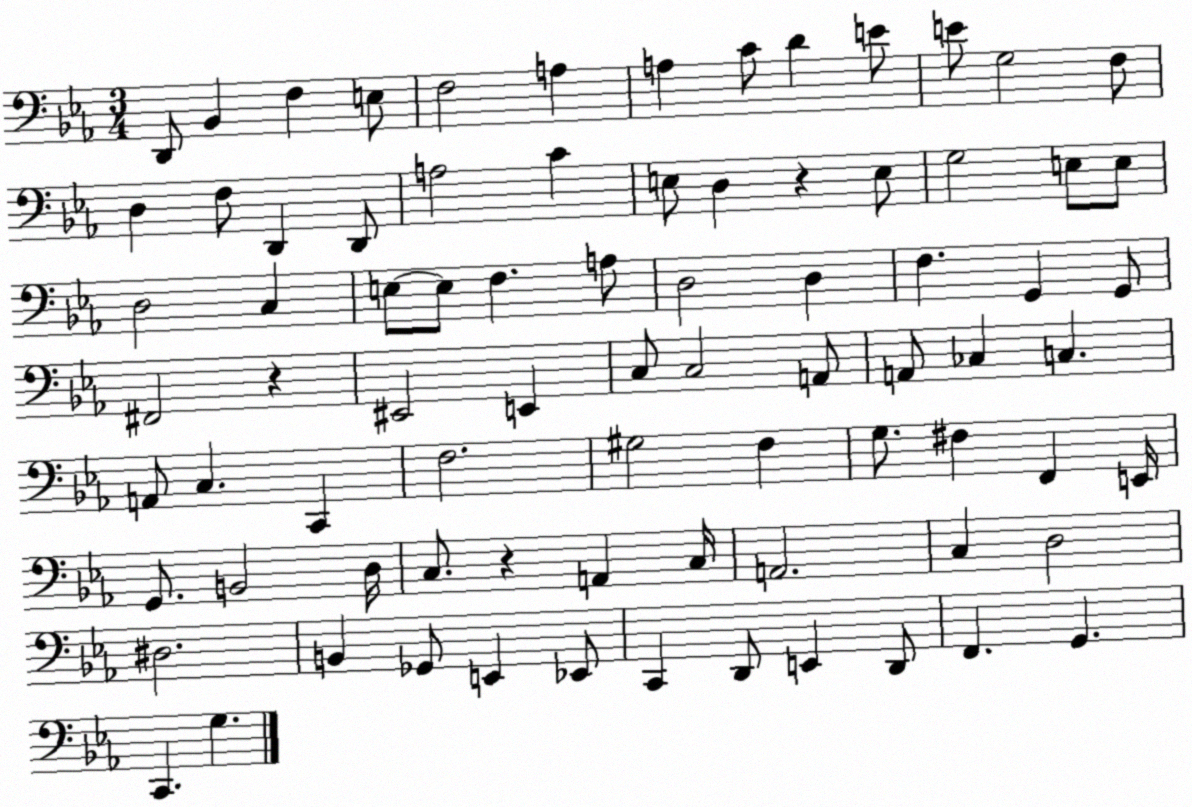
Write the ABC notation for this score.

X:1
T:
M:3/4
L:1/8
K:Eb clef=bass
D,, B,,2 F,2 =E, | F,4 =A,2 | =A,2 C D2 =E | =E G,4 F, |
D,2 F, D,,2 D,, | =A,4 C2 | =E, D,2 z2 =E, | G,4 =E, =E, |
D,4 C,2 | =E,- =E, F,3 =A, | D,4 D,2 | F,3 G,,2 G,, |
^F,,4 z2 | ^E,,4 =E,,2 | C, C,4 =A,, | =A,, _C,2 =C,3 |
=A,, C,3 C,,2 | F,6 | ^G,4 F,2 | G,3/2 ^F,2 =F,,2 =E,,/2 |
G,,3/2 =B,,4 D,/2 | C,3/2 z2 =A,,2 C,/2 | =A,,6 | C,2 D,4 |
^D,6 | =B,,2 _G,, =E,,2 _E,, | C,,2 D,, =E,,2 D,, | F,,3 G,,3 |
C,,3 G,3 |]